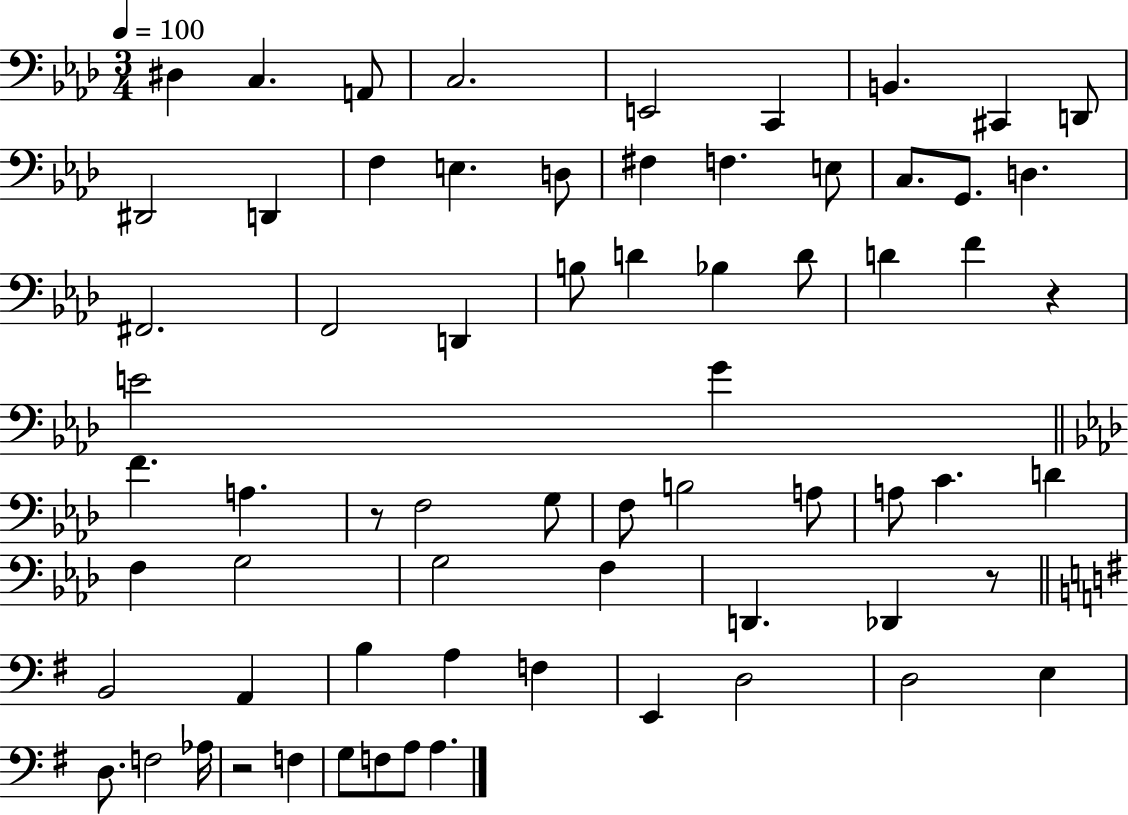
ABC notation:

X:1
T:
M:3/4
L:1/8
Q:1/4=100
K:Ab clef=bass
^D,2 C,3 =A,, | C,6 | =E,,4 C,,2 | =B,,3 ^C,,2 =D,, |
^D,,4 =D,,2 | F,2 =E,3 =D, | ^F,2 =F,3 =E, | C,3/2 G,,3/2 =D,3 |
^F,,6 | F,,4 =D,,2 | =B, =D2 _B,2 =D | =D2 F2 z2 |
=E4 G2 ||
K:Fm clef=bass
F3 =A,3 | z F,4 G, | F, =B,4 =A, | =A, C3 =D2 |
F,2 G,4 | G,4 F,2 | =D,,3 _D,,2 z ||
K:Em clef=bass
B,,4 A,,2 | B,2 A,2 =F,2 | E,,2 D,4 | D,4 E,2 |
D,3/2 =F,4 _A,/2 | z4 =F,2 | G, =F, A, A,3 |]